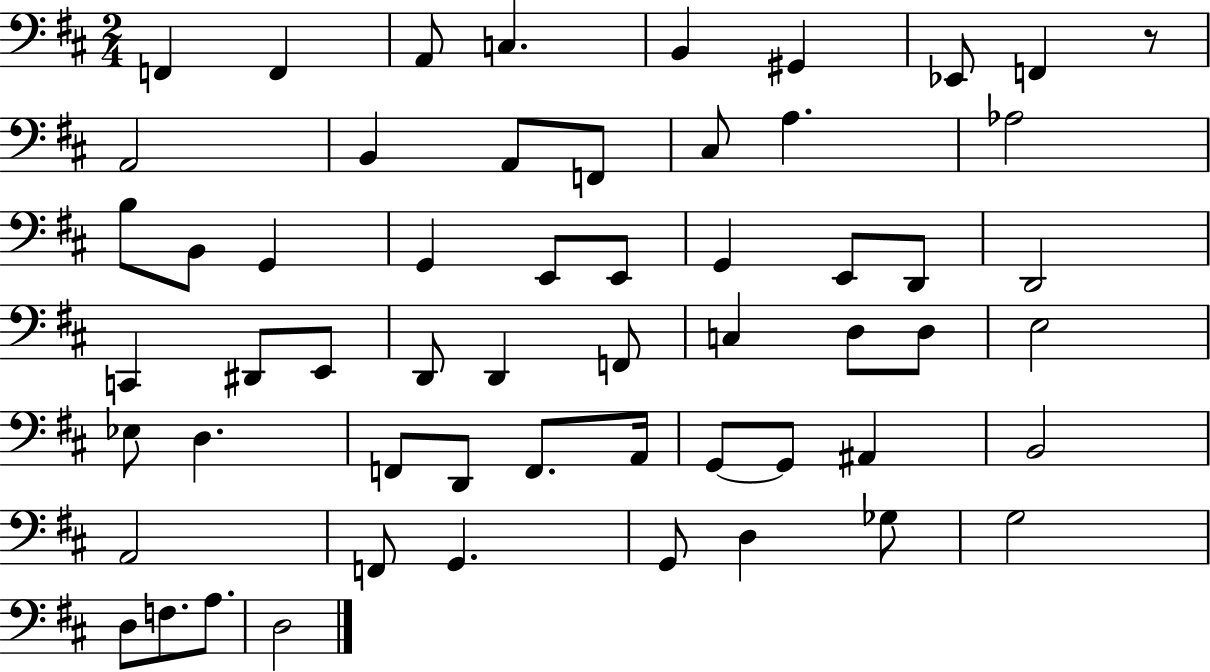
X:1
T:
M:2/4
L:1/8
K:D clef=bass
=F,,2 =F,,2 | A,, =C,3 | B,,2 ^G,,2 | _E,, =F,,2 z |
A,,4 | B,,2 A,, =F,, | C, A,3 | _A,4 |
B, B,, G,,2 | G,,2 E,, E,, | G,,2 E,, D,, | D,,4 |
=C,,2 ^D,, E,, | D,, D,,2 =F,, | =C,2 D, D, | E,4 |
_E, D,3 | =F,, D,, =F,,3/2 A,,/2 | G,,- G,, ^A,,2 | B,,4 |
A,,4 | =F,, G,,3 | G,, D,2 _G, | G,4 |
D, =F,3/2 A,3/2 | D,4 |]